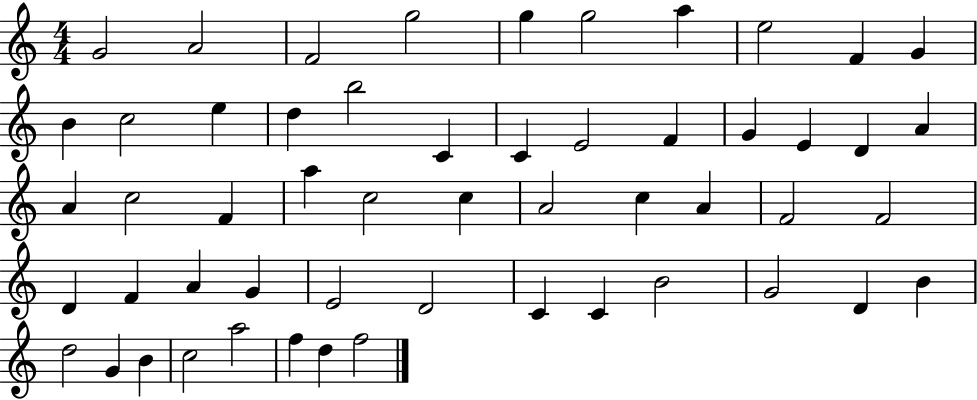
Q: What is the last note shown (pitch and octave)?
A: F5